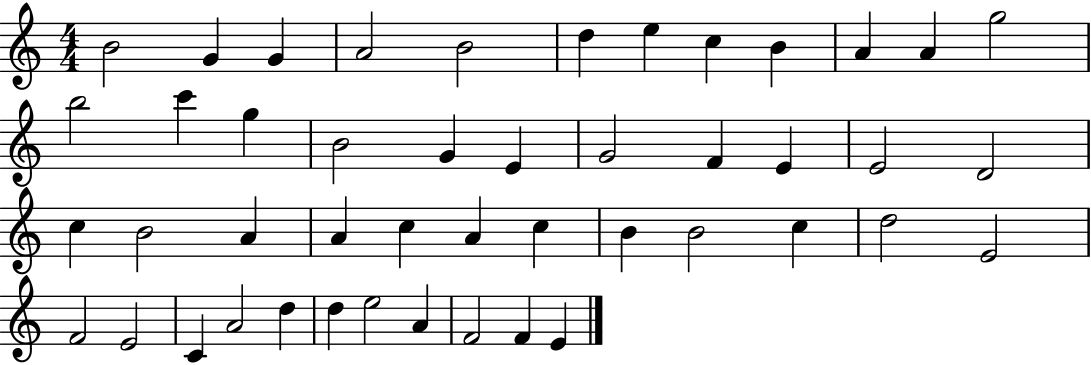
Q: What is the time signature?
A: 4/4